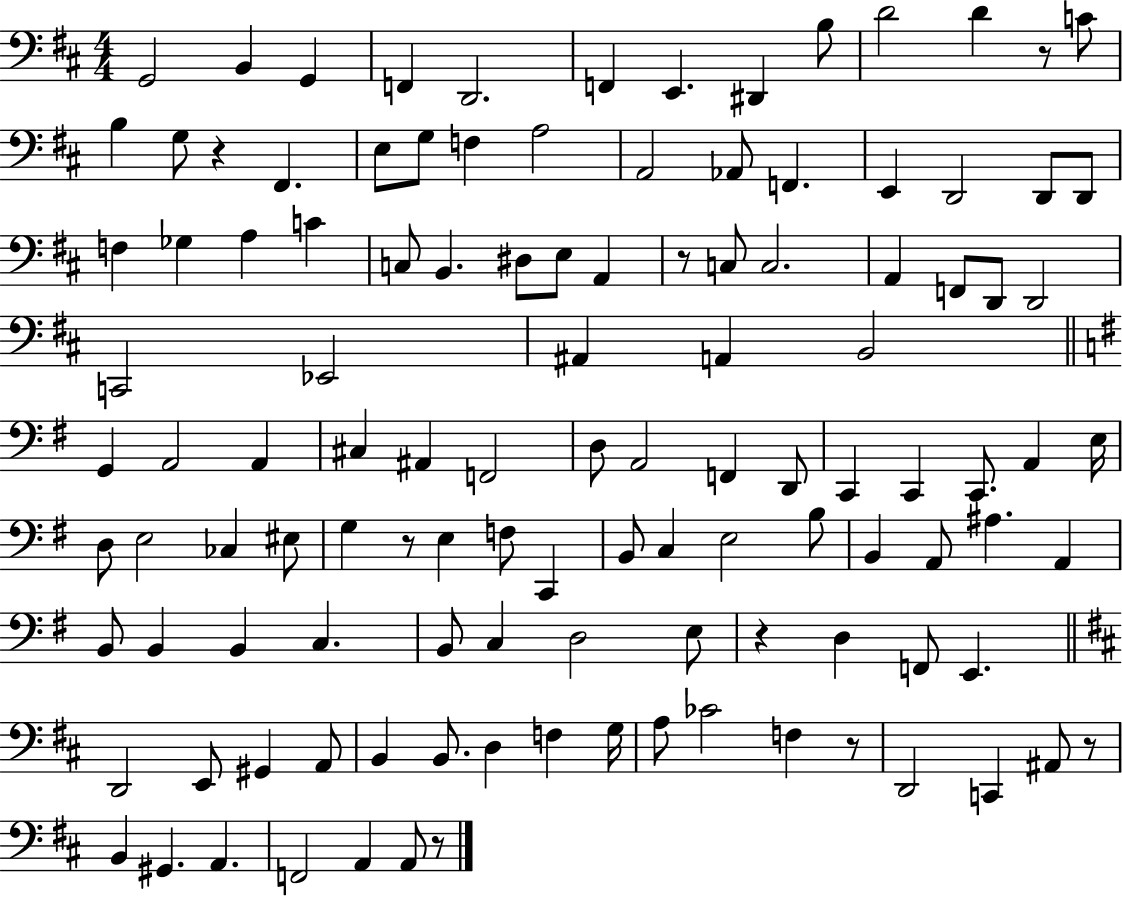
G2/h B2/q G2/q F2/q D2/h. F2/q E2/q. D#2/q B3/e D4/h D4/q R/e C4/e B3/q G3/e R/q F#2/q. E3/e G3/e F3/q A3/h A2/h Ab2/e F2/q. E2/q D2/h D2/e D2/e F3/q Gb3/q A3/q C4/q C3/e B2/q. D#3/e E3/e A2/q R/e C3/e C3/h. A2/q F2/e D2/e D2/h C2/h Eb2/h A#2/q A2/q B2/h G2/q A2/h A2/q C#3/q A#2/q F2/h D3/e A2/h F2/q D2/e C2/q C2/q C2/e. A2/q E3/s D3/e E3/h Cb3/q E#3/e G3/q R/e E3/q F3/e C2/q B2/e C3/q E3/h B3/e B2/q A2/e A#3/q. A2/q B2/e B2/q B2/q C3/q. B2/e C3/q D3/h E3/e R/q D3/q F2/e E2/q. D2/h E2/e G#2/q A2/e B2/q B2/e. D3/q F3/q G3/s A3/e Cb4/h F3/q R/e D2/h C2/q A#2/e R/e B2/q G#2/q. A2/q. F2/h A2/q A2/e R/e